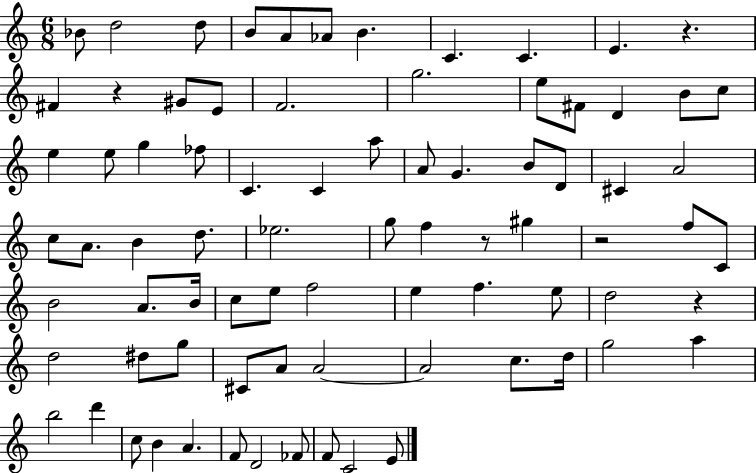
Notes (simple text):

Bb4/e D5/h D5/e B4/e A4/e Ab4/e B4/q. C4/q. C4/q. E4/q. R/q. F#4/q R/q G#4/e E4/e F4/h. G5/h. E5/e F#4/e D4/q B4/e C5/e E5/q E5/e G5/q Fb5/e C4/q. C4/q A5/e A4/e G4/q. B4/e D4/e C#4/q A4/h C5/e A4/e. B4/q D5/e. Eb5/h. G5/e F5/q R/e G#5/q R/h F5/e C4/e B4/h A4/e. B4/s C5/e E5/e F5/h E5/q F5/q. E5/e D5/h R/q D5/h D#5/e G5/e C#4/e A4/e A4/h A4/h C5/e. D5/s G5/h A5/q B5/h D6/q C5/e B4/q A4/q. F4/e D4/h Fb4/e F4/e C4/h E4/e